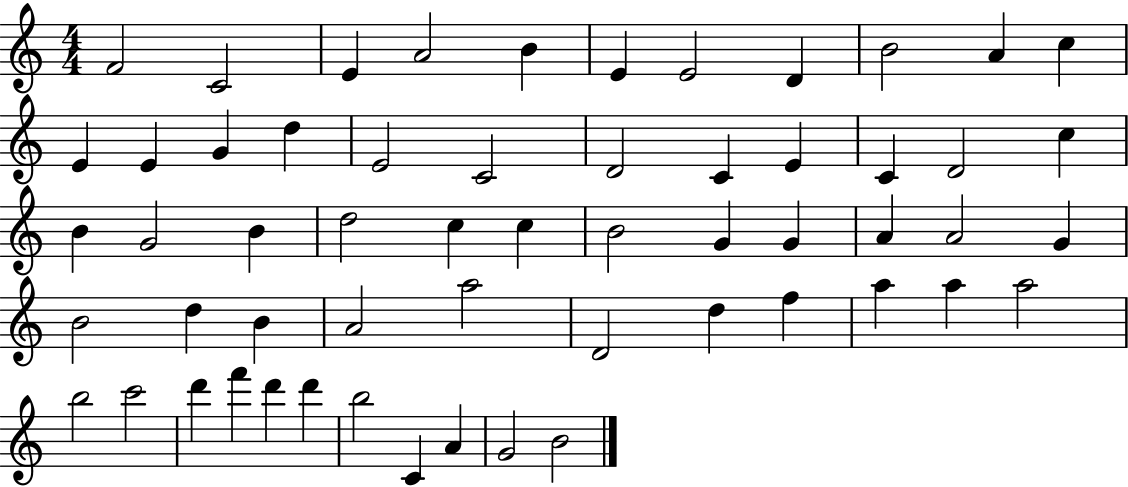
F4/h C4/h E4/q A4/h B4/q E4/q E4/h D4/q B4/h A4/q C5/q E4/q E4/q G4/q D5/q E4/h C4/h D4/h C4/q E4/q C4/q D4/h C5/q B4/q G4/h B4/q D5/h C5/q C5/q B4/h G4/q G4/q A4/q A4/h G4/q B4/h D5/q B4/q A4/h A5/h D4/h D5/q F5/q A5/q A5/q A5/h B5/h C6/h D6/q F6/q D6/q D6/q B5/h C4/q A4/q G4/h B4/h